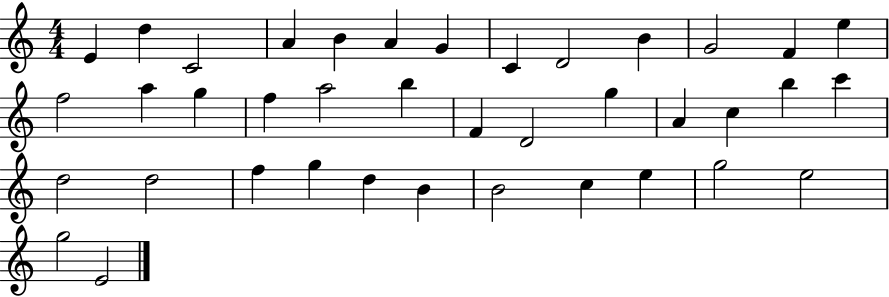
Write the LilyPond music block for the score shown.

{
  \clef treble
  \numericTimeSignature
  \time 4/4
  \key c \major
  e'4 d''4 c'2 | a'4 b'4 a'4 g'4 | c'4 d'2 b'4 | g'2 f'4 e''4 | \break f''2 a''4 g''4 | f''4 a''2 b''4 | f'4 d'2 g''4 | a'4 c''4 b''4 c'''4 | \break d''2 d''2 | f''4 g''4 d''4 b'4 | b'2 c''4 e''4 | g''2 e''2 | \break g''2 e'2 | \bar "|."
}